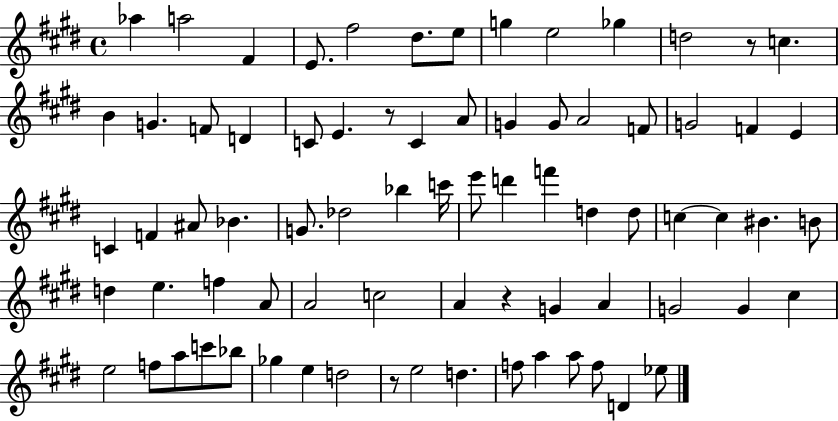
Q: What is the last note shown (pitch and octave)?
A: Eb5